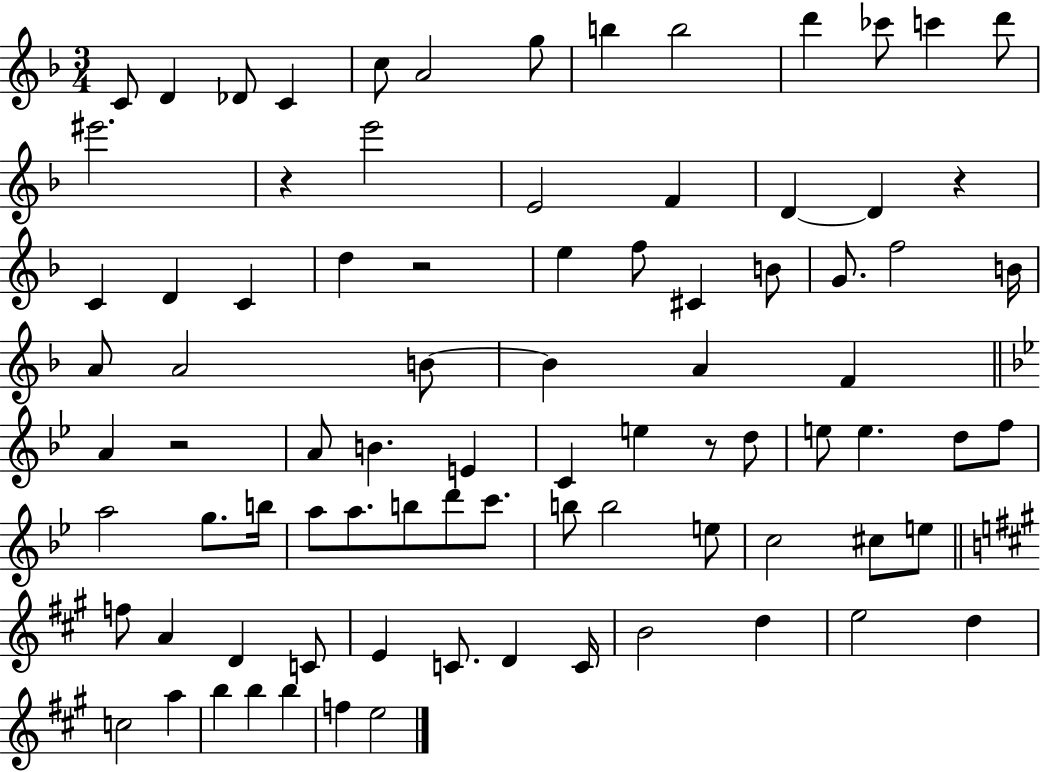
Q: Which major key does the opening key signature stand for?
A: F major